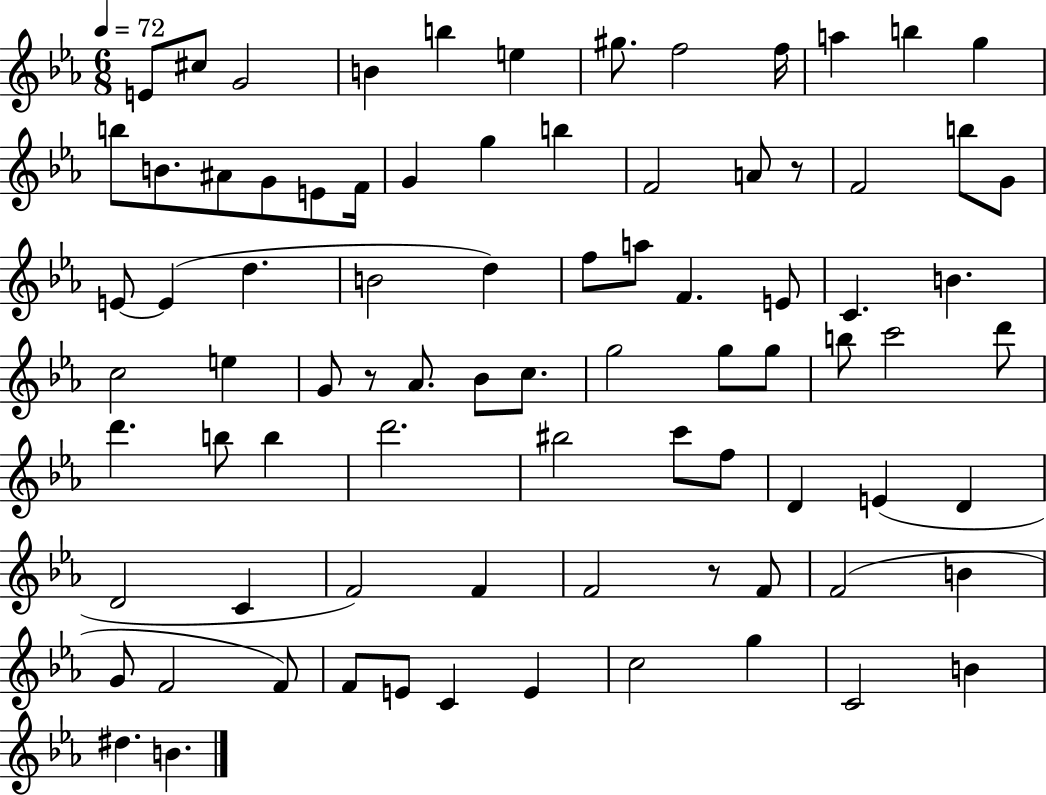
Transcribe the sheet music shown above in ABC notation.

X:1
T:
M:6/8
L:1/8
Q:1/4=72
K:Eb
=E ^c G4 | =B2 =b2 =e2 | ^g3/2 f4 f/2 | =a2 =b2 g2 |
=b =B3/2 ^A G =E F/2 | G2 g2 =b2 | F4 =A z | F4 =b G |
=E- (=E2 d3 | =B4 d2) | f =a F3 =E | C3 =B3 |
c4 =e2 | G z A3/2 B c3/2 | g4 g g | =b c'4 d' |
d'3 =b =b2 | d'6 | ^b4 c' f | D2 (=E2 D2 |
D4 C2 | F4) F2 | F4 z F | (F4 =B2 |
G F4 F) | F =E C2 =E2 | c4 g2 | C4 =B2 |
^d3 =B3 |]